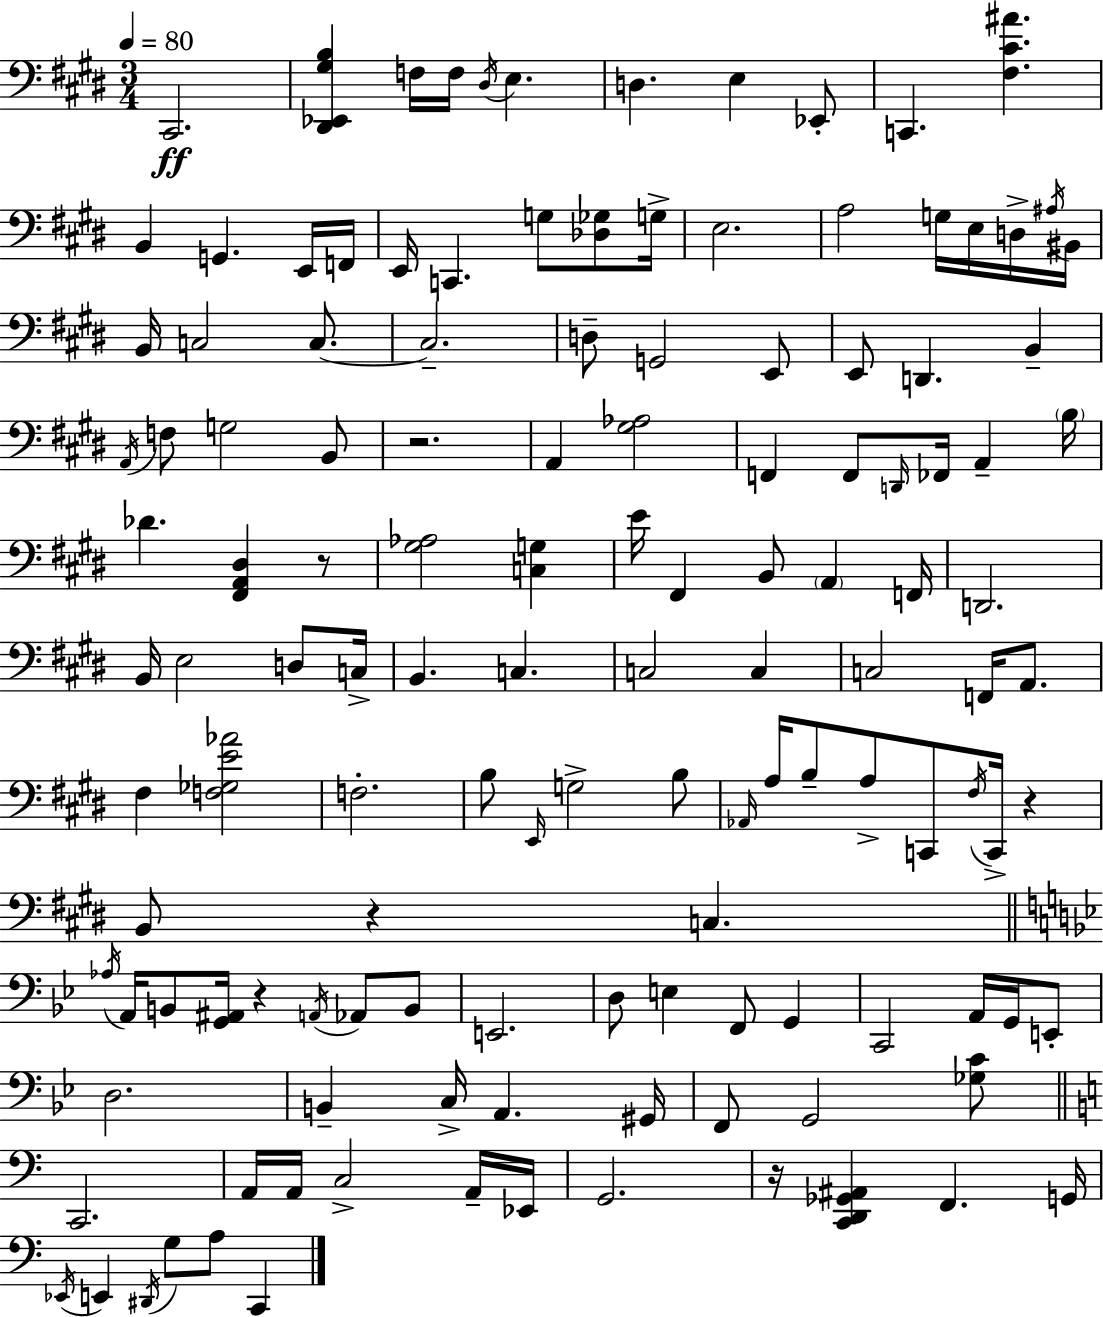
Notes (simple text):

C#2/h. [D#2,Eb2,G#3,B3]/q F3/s F3/s {D#3/s} E3/q. D3/q. E3/q Eb2/e C2/q. [F#3,C#4,A#4]/q. B2/q G2/q. E2/s F2/s E2/s C2/q. G3/e [Db3,Gb3]/e G3/s E3/h. A3/h G3/s E3/s D3/s {A#3/s} B#2/s B2/s C3/h C3/e. C3/h. D3/e G2/h E2/e E2/e D2/q. B2/q {A2/s} F3/e G3/h B2/e R/h. A2/q [G#3,Ab3]/h F2/q F2/e {D2/s} Fb2/s A2/q B3/s Db4/q. [F#2,A2,D#3]/q R/e [G#3,Ab3]/h [C3,G3]/q E4/s F#2/q B2/e A2/q F2/s D2/h. B2/s E3/h D3/e C3/s B2/q. C3/q. C3/h C3/q C3/h F2/s A2/e. F#3/q [F3,Gb3,E4,Ab4]/h F3/h. B3/e {E2/s} G3/h B3/e {Ab2/s} A3/s B3/e A3/e C2/e {F#3/s} C2/s R/q B2/e R/q C3/q. {Ab3/s} A2/s B2/e [G2,A#2]/s R/q {A2/s} Ab2/e B2/e E2/h. D3/e E3/q F2/e G2/q C2/h A2/s G2/s E2/e D3/h. B2/q C3/s A2/q. G#2/s F2/e G2/h [Gb3,C4]/e C2/h. A2/s A2/s C3/h A2/s Eb2/s G2/h. R/s [C2,D2,Gb2,A#2]/q F2/q. G2/s {Eb2/s} E2/q {D#2/s} G3/e A3/e C2/q